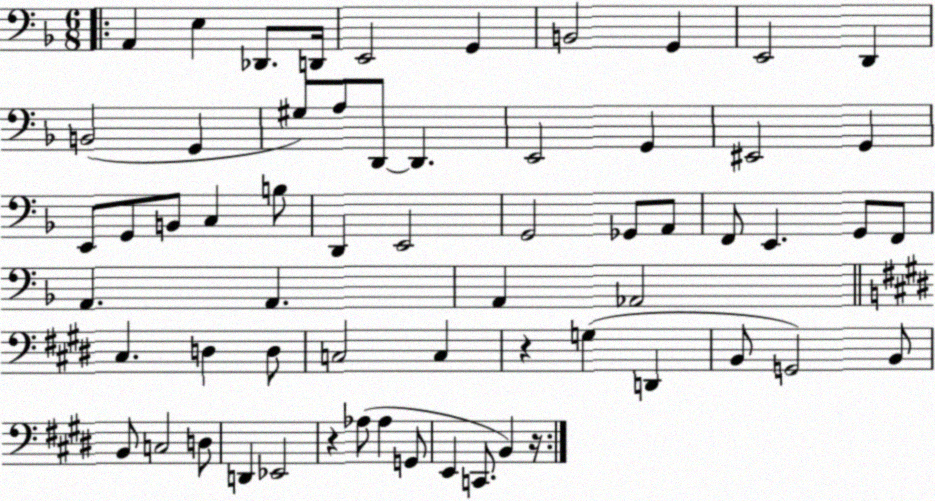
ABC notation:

X:1
T:
M:6/8
L:1/8
K:F clef=bass
|: A,,2 E,2 _D,,3/2 =D,,/2 | E,,4 G,,2 | =B,,4 G,,2 | E,,4 D,,2 |
(=B,,4 G,,2 | ^G,) A, D,,- D,,3 | E,,4 G,,2 | ^E,,4 G,,2 |
E,, G,, =B,, C,2 =B, | D,,2 E,,4 | G,,4 _G,, A,, | F,, E,,3 G,, F,, |
A,,3 A,,3 | A,,2 _A,,4 ||
K:E clef=bass
C,3 =D,2 =D, | =C,4 =C,2 | z2 (=G,2 =D,,2 | B,, =G,,4) B,, |
B,, =C,4 =D, | =D,,2 _E,,4 | z2 (_A, _A,2 =G,, | E,,2 =C,,3/2 B,,2) z/2 :|